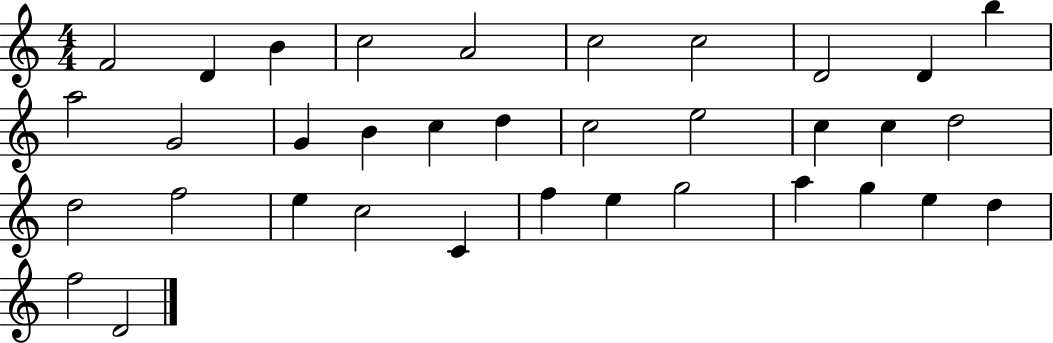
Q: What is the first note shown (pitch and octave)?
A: F4